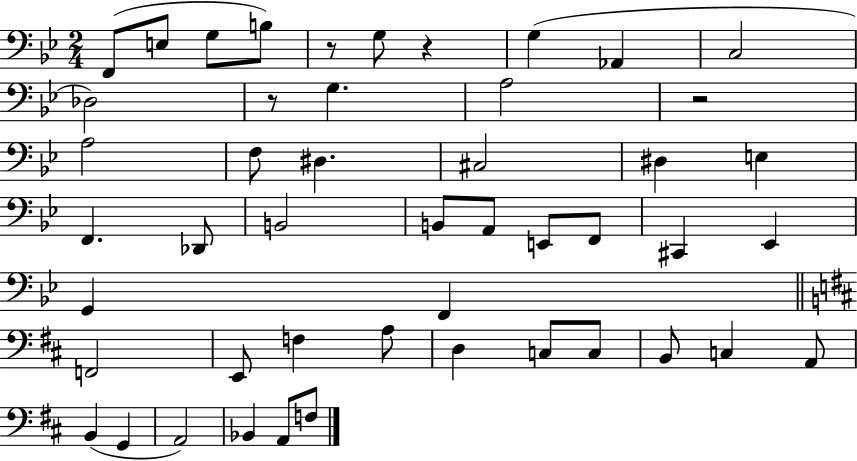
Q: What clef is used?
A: bass